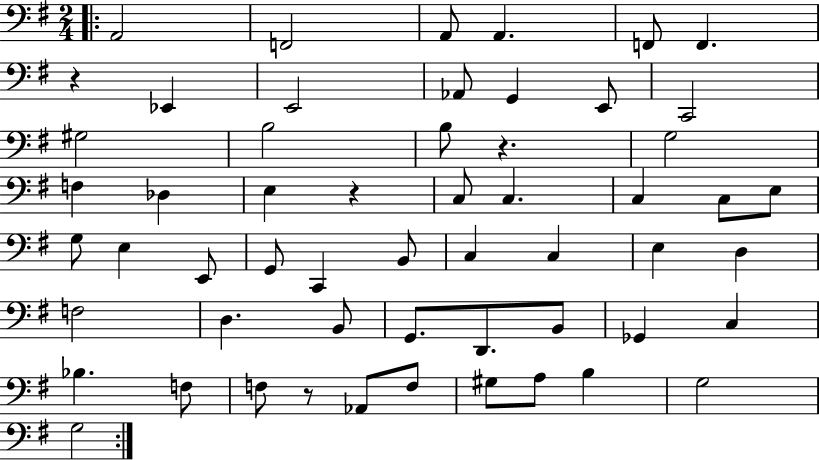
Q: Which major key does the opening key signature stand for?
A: G major